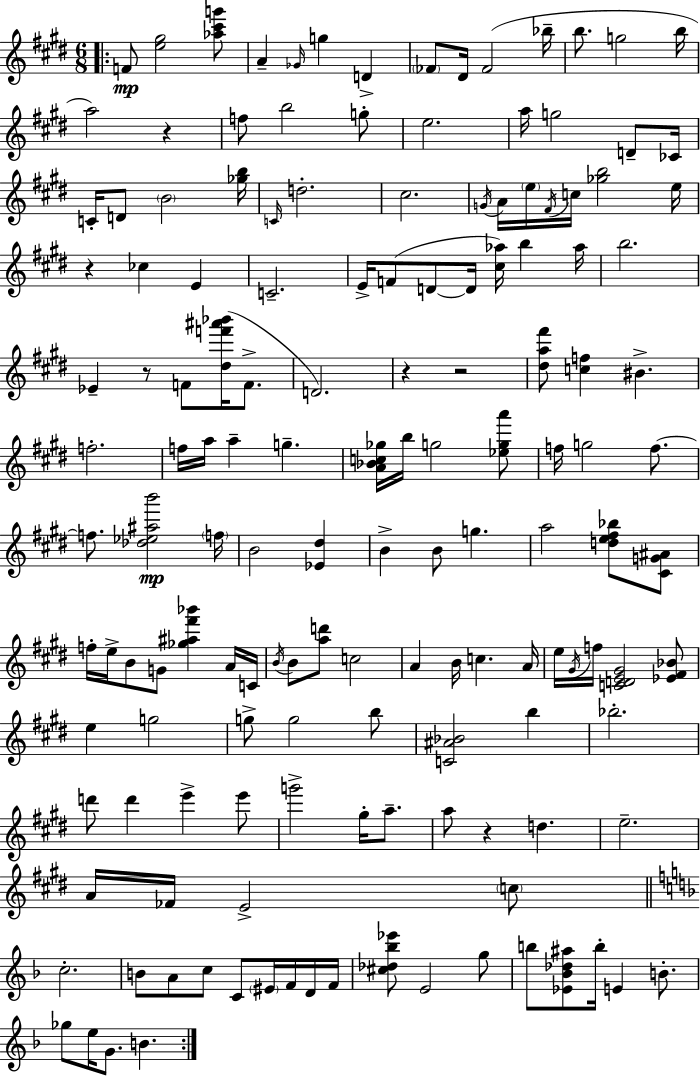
X:1
T:
M:6/8
L:1/8
K:E
|: !mp!=F [eg]4 [_ac'=g'] | !tenuto!A2 {_G/2} =g2 !accent!=D2 | _F D/2 (_F4 !tenuto!_b/2 | b3/2 =g4 b/2 |
a4) z2 | =f b4 .=g | e6 | a/2 =g4 !tenuto!=D _C/2 |
.=C/2 =D B4 [_gb]/2 | {=C/2} .=d6 | c6 | {/=G/2} A/2 e/2 {/F/2} =c/2 [_gb]4 e/2 |
z2 _c2 E2 | !tenuto!=C6 | !accent!E/2 (=F =D- =D/2 [c_a]/2) b2 _a/2 | b6 |
!tenuto!_E2 z =F ([d=f'^a'_b']/2 !accent!=F3/2 | =D6) | z2 z4 | [daf'] [=c=f]2 !accent!^B3 |
.=f6 | =f/2 a/2 !tenuto!a2 !tenuto!=g3 | [A_B=c_g]/2 =b/2 =g4 [_e=ga'] | =f/2 =g4 =f3/2- |
=f3/2 !mp![_d_e^ab']4 =f/2 | B4 [_Ed]2 | !accent!B2 B =g3 | a4 [=def_b] [C=G^A] |
.=f/2 !accent!e/2 B =G [_g^a^f'_b']2 =A/2 =C/2 | {/B/2} B [a=d'] =c4 | A2 B/2 =c3 A/2 | e/2 {/G/2} =f/2 [=C=DEG]4 [_E^F_B] |
e2 =g4 | !accent!=g =g4 b | [=C^A_B]4 =b2 | ._b6 |
=d' =d'2 !accent!e'2 e' | !accent!=g'4 .^g/2 !tenuto!a3/2 | a z2 =d3 | !tenuto!e6 |
A/2 _F/2 !accent!E4 =c ||
K:Dm
.c6 | =B A c C ^E/2 F/2 D/2 F/2 | [^c_db_e'] =E4 g | =b [_E_B_d^a] .=b/2 =E2 .=B3/2 |
_g e/2 =G3/2 =B3 :|